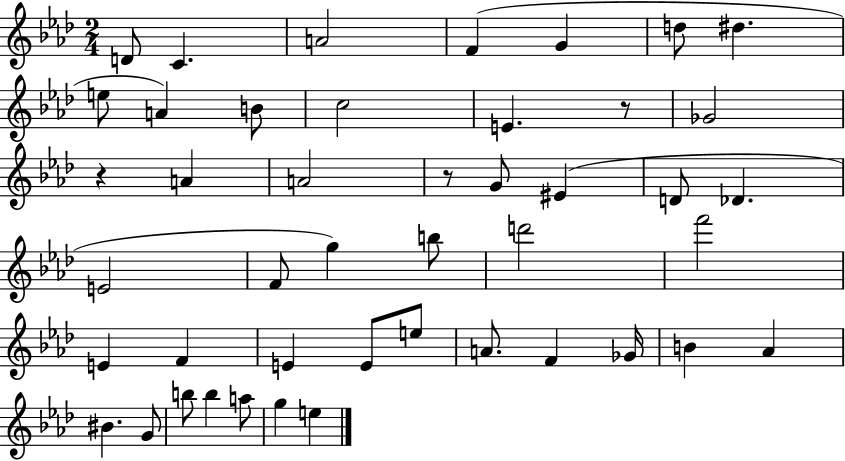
X:1
T:
M:2/4
L:1/8
K:Ab
=D C3 | =A4 | (F2 G2 | =d ^d3 |
=e =A2) =B | c4 | =E3 z | _G4 |
z2 =A2 | =A4 | z G (^E2 | =D _D3 |
=E4 | F g2) =b | =d'4 | f'4 |
=E2 F2 | =E2 =E =e | =A3/2 F2 _G/2 | =B2 A2 |
^B3 G | =b =b2 =a | g2 =e2 |]